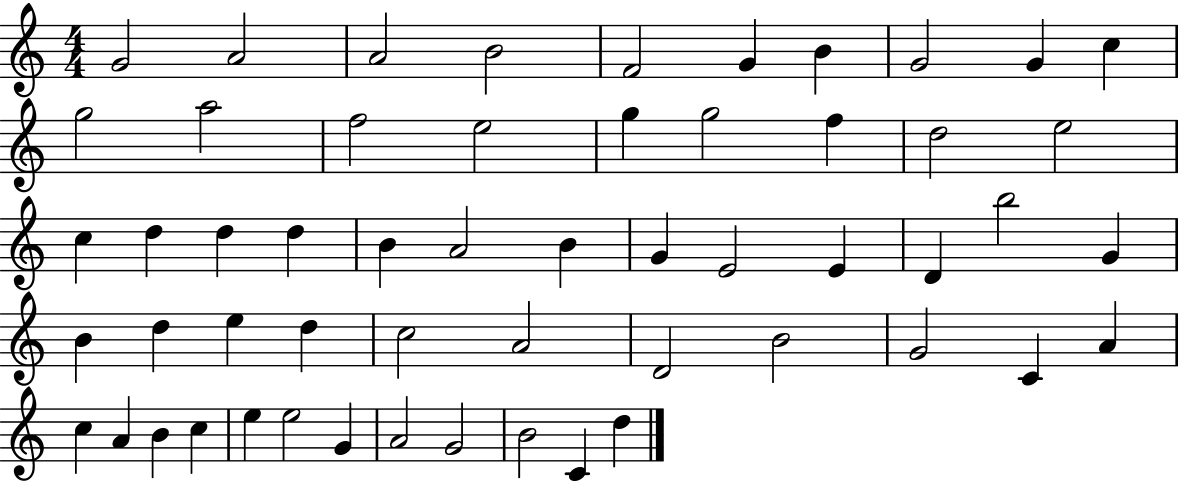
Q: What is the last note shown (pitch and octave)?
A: D5